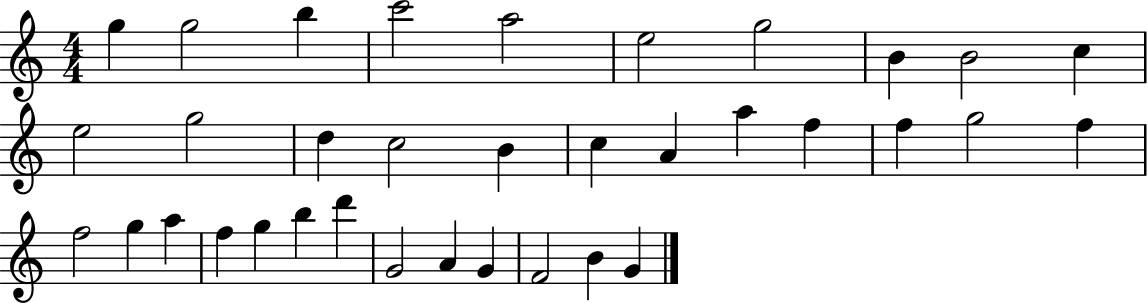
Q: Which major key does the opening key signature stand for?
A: C major